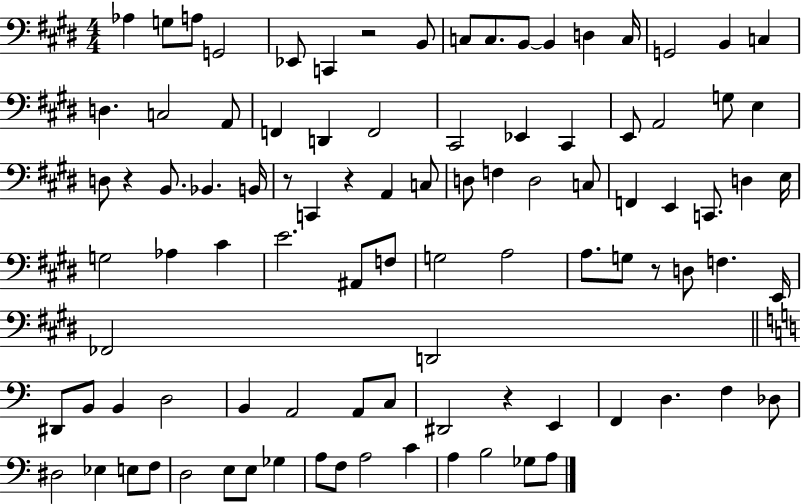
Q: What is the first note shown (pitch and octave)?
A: Ab3